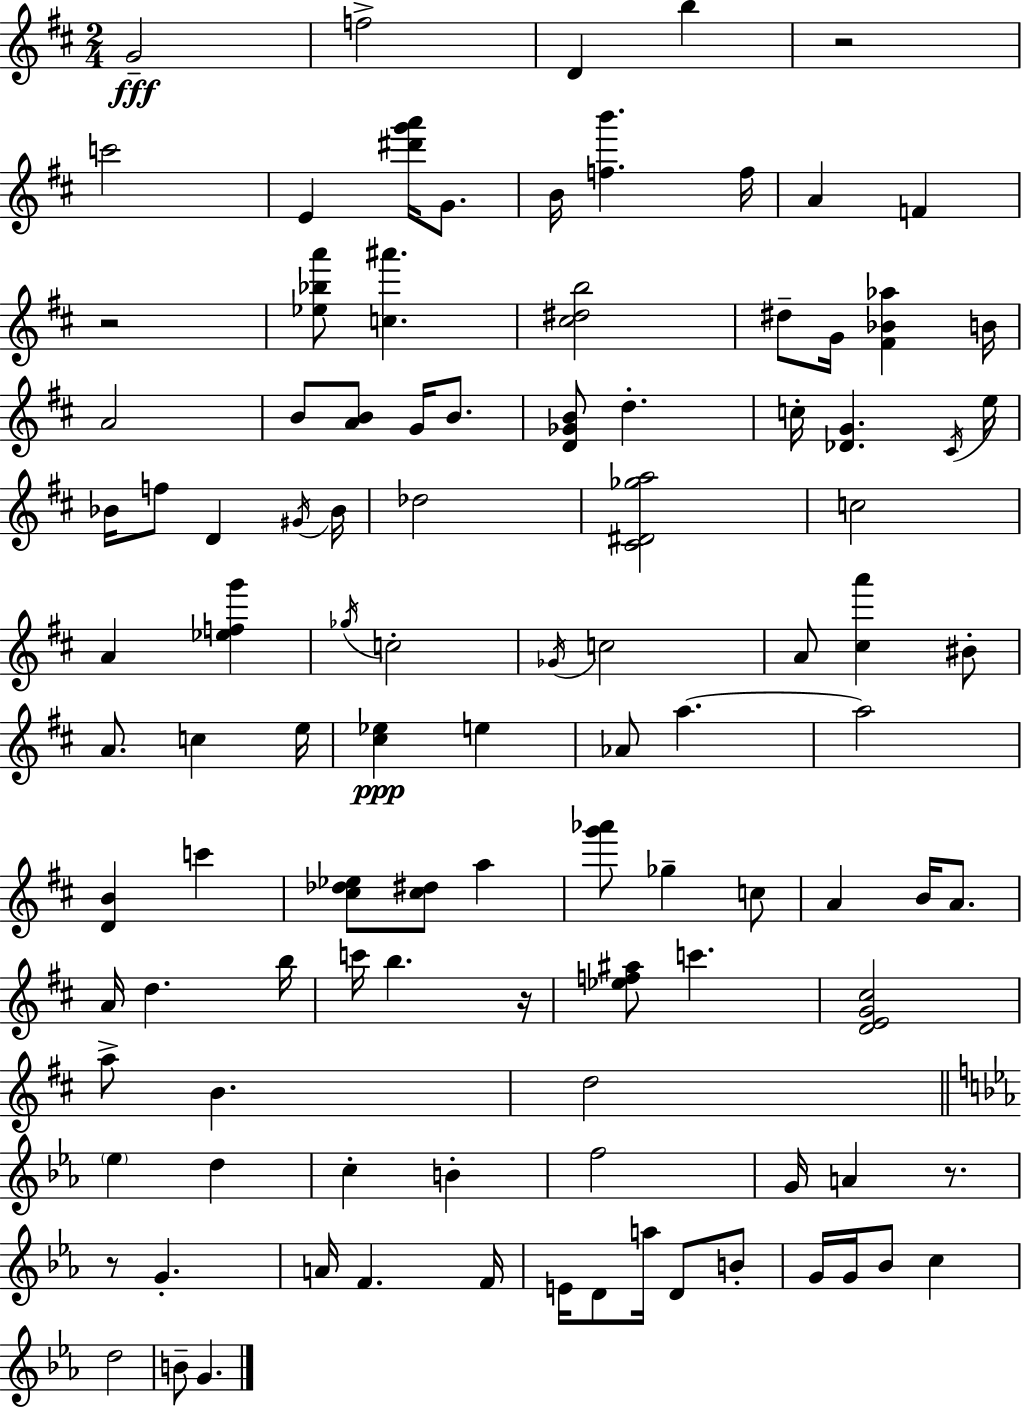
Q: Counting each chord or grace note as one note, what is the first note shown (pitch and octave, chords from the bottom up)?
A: G4